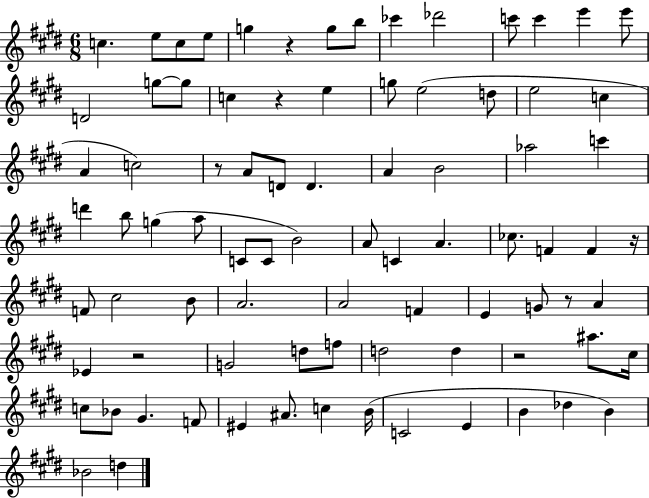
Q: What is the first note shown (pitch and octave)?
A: C5